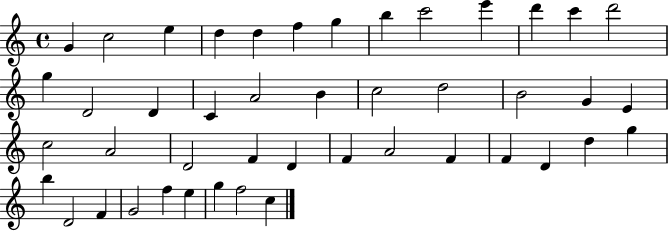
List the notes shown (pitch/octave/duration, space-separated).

G4/q C5/h E5/q D5/q D5/q F5/q G5/q B5/q C6/h E6/q D6/q C6/q D6/h G5/q D4/h D4/q C4/q A4/h B4/q C5/h D5/h B4/h G4/q E4/q C5/h A4/h D4/h F4/q D4/q F4/q A4/h F4/q F4/q D4/q D5/q G5/q B5/q D4/h F4/q G4/h F5/q E5/q G5/q F5/h C5/q